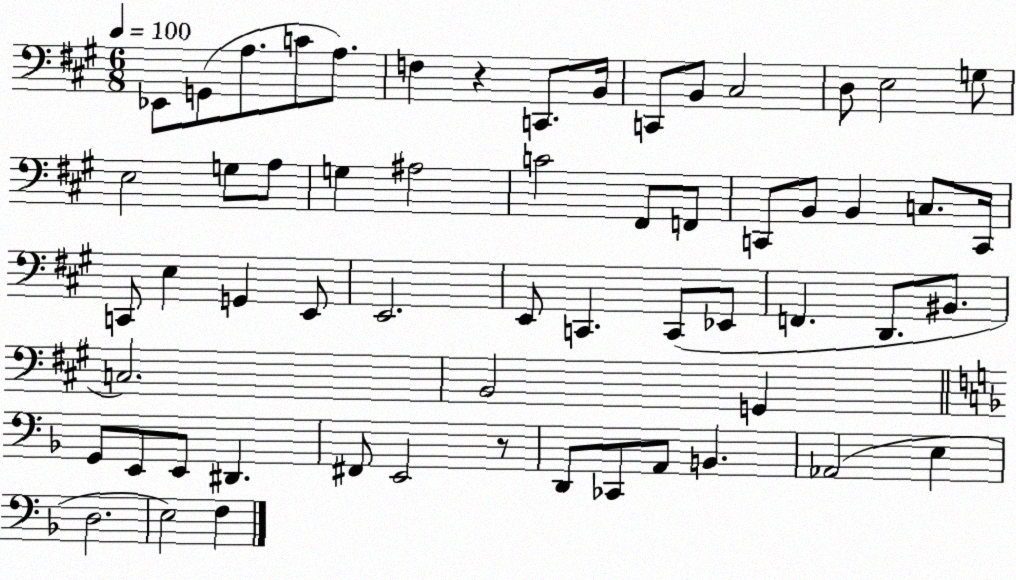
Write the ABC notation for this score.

X:1
T:
M:6/8
L:1/8
Q:1/4=100
K:A clef=bass
_E,, (=G,, A,3/2 =C A,3/2) | =F,2 z2 =C,,3/2 B,,/2 | =C,, B,, ^C,4 | D, E,4 =G, |
E,4 =G, A, | =G,2 ^A,4 | =C4 F,, =F,, | =C,, B,, B,,2 =C,3/2 =C,,/2 |
=C,, E,2 =G,,2 E,, | E,,6 | E,, =C,,3 (=C,, _E,, | =F,,3 D,,3/2 ^B,,3/2 |
=C,6) | B,,4 =G,,2 ||
K:F clef=bass
G,, E,, E,, ^D,,3 | ^F,, E,,4 z | D,, _C,, A,, =B,,3 | (_A,,4 E,2 |
D,6 | E,4) F,2 |]